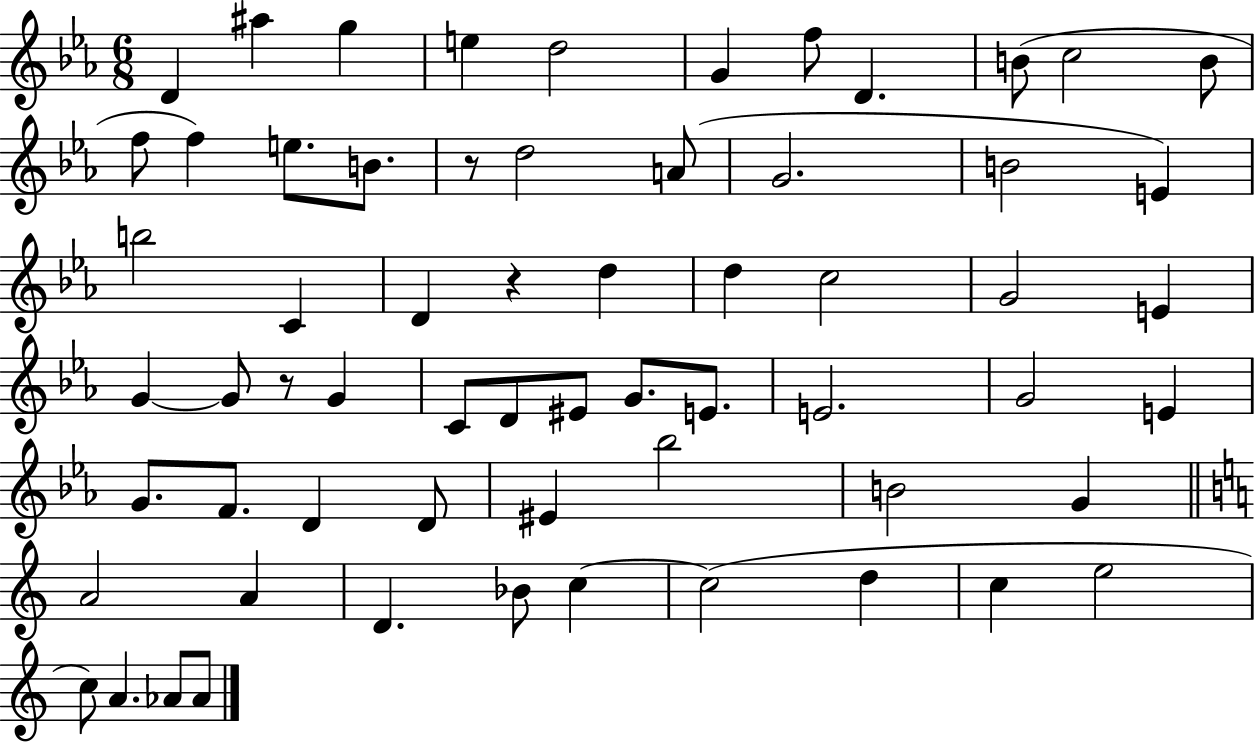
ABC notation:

X:1
T:
M:6/8
L:1/8
K:Eb
D2 ^a2 g2 | =e2 d4 | G2 f D3 | (=B c4 =B |
f f2) =e3/2 =B3/2 | z d4 (=A | G6 | =B4 =E2) |
=b4 C2 | D2 z2 d2 | d2 c4 | G4 =E2 |
G2- G z G2 | C D ^E G3/2 =E3/2 | =E6 | G4 =E2 |
G3/2 F3/2 D2 D | ^E2 b4 | =B4 G2 ||
K:C
A4 A2 | D3 _B c2- | (c4 d2 | c2 e4 |
c) A3 _A _A |]